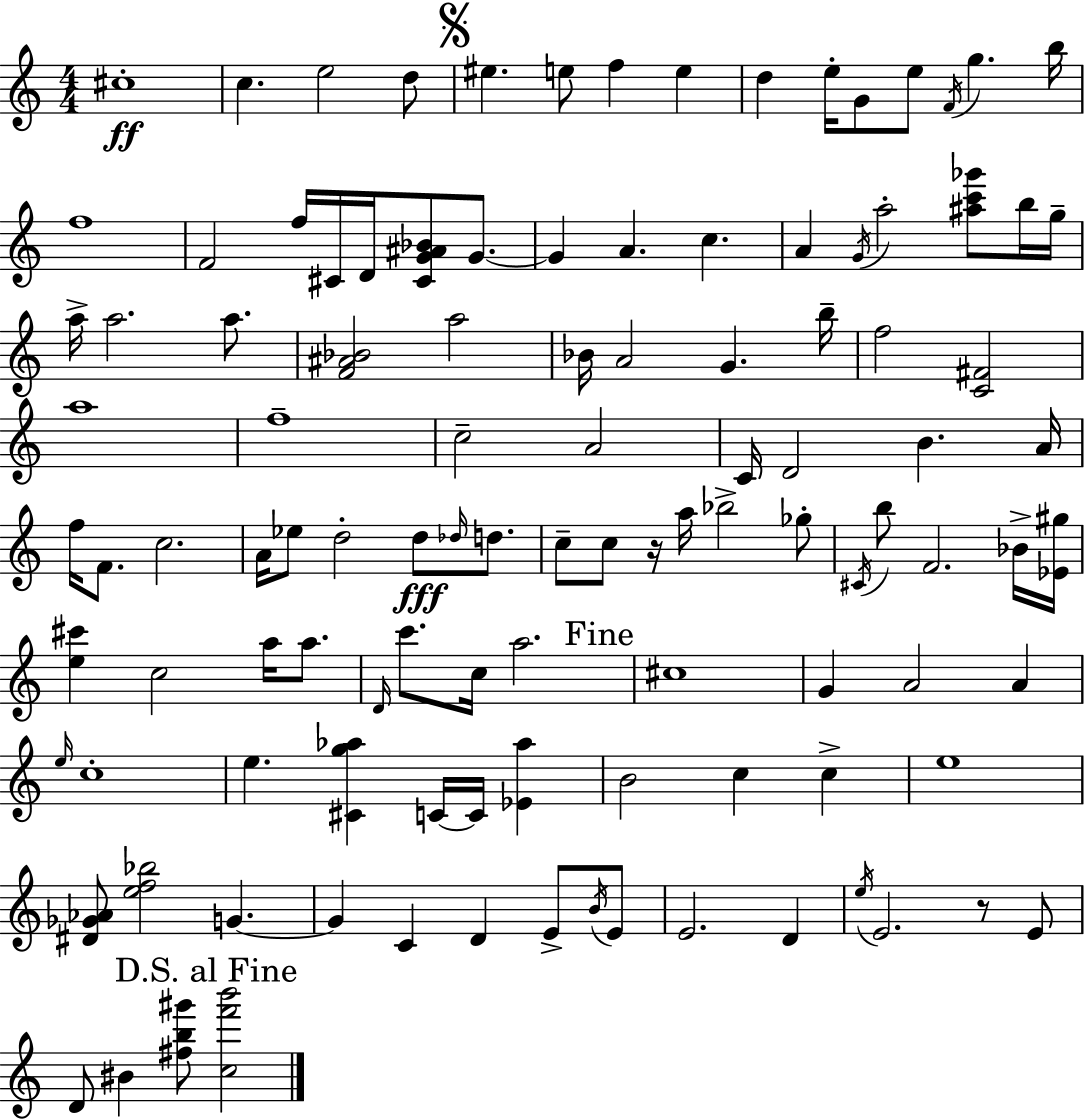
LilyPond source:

{
  \clef treble
  \numericTimeSignature
  \time 4/4
  \key a \minor
  cis''1-.\ff | c''4. e''2 d''8 | \mark \markup { \musicglyph "scripts.segno" } eis''4. e''8 f''4 e''4 | d''4 e''16-. g'8 e''8 \acciaccatura { f'16 } g''4. b''16 | \break f''1 | f'2 f''16 cis'16 d'16 <cis' g' ais' bes'>8 g'8.~ | g'4 a'4. c''4. | a'4 \acciaccatura { g'16 } a''2-. <ais'' c''' ges'''>8 b''16 g''16-- | \break a''16-> a''2. a''8. | <f' ais' bes'>2 a''2 | bes'16 a'2 g'4. b''16-- | f''2 <c' fis'>2 | \break a''1 | f''1-- | c''2-- a'2 | c'16 d'2 b'4. a'16 | \break f''16 f'8. c''2. | a'16 ees''8 d''2-. d''8\fff \grace { des''16 } d''8. | c''8-- c''8 r16 a''16 bes''2-> ges''8-. | \acciaccatura { cis'16 } b''8 f'2. bes'16-> <ees' gis''>16 | \break <e'' cis'''>4 c''2 a''16 a''8. | \grace { d'16 } c'''8. c''16 a''2. | \once \override Score.RehearsalMark.break-visibility = #begin-of-line-invisible \once \override Score.RehearsalMark.self-alignment-X = #RIGHT \mark "Fine" cis''1 | g'4 a'2 a'4 | \break \grace { e''16 } c''1-. | e''4. <cis' g'' aes''>4 c'16~ c'16 <ees' aes''>4 | b'2 c''4 c''4-> | e''1 | \break <dis' ges' aes'>8 <e'' f'' bes''>2 g'4.~ | g'4 c'4 d'4 e'8-> \acciaccatura { b'16 } e'8 | e'2. d'4 | \acciaccatura { e''16 } e'2. r8 e'8 | \break d'8 bis'4 <fis'' b'' gis'''>8 <c'' f''' b'''>2 | \once \override Score.RehearsalMark.break-visibility = #begin-of-line-invisible \once \override Score.RehearsalMark.self-alignment-X = #RIGHT \mark "D.S. al Fine" \bar "|."
}